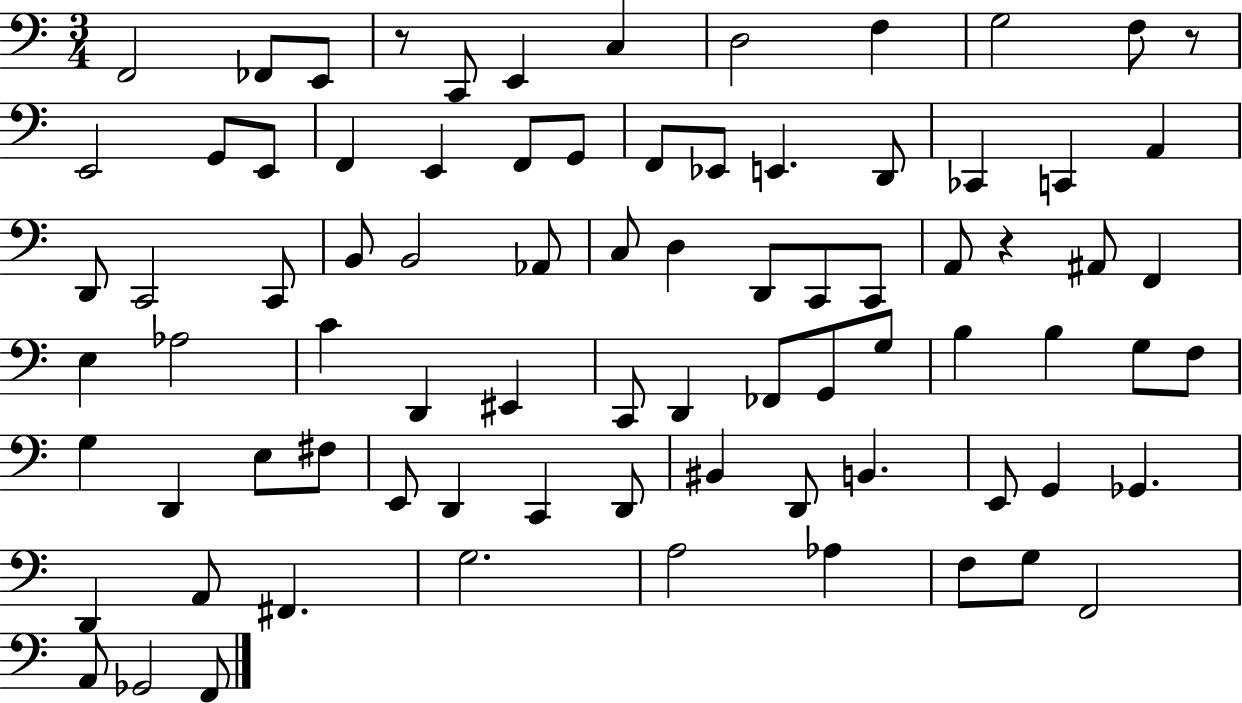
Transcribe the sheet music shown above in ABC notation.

X:1
T:
M:3/4
L:1/8
K:C clef=bass
F,,4 _F,, E,, | z C,, E,,2 C,2 | D,4 F,2 | G,4 F, z |
E,,4 G,, E,, | F,,2 E,,2 F,, G,, | F,, _E,, =E,,3 D,, | _C,,2 =C,,2 A,,2 |
D,, C,,4 C,, | B,, B,,4 _A,, | C, D,2 D,, C,, C,, | A,, z2 ^A,, F,,2 |
E,2 _A,4 | C2 D,,2 ^E,,2 | C,, D,,2 _F,, G,, G, | B,2 B,2 G, F, |
G,2 D,,2 E, ^F, | E,, D,,2 C,,2 D,, | ^B,,2 D,, =B,,3 | E,, G,,2 _G,,3 |
D,,2 A,, ^F,,3 | G,6 | A,4 _A,2 | F, G, F,,4 |
A,, _G,,4 F,, |]